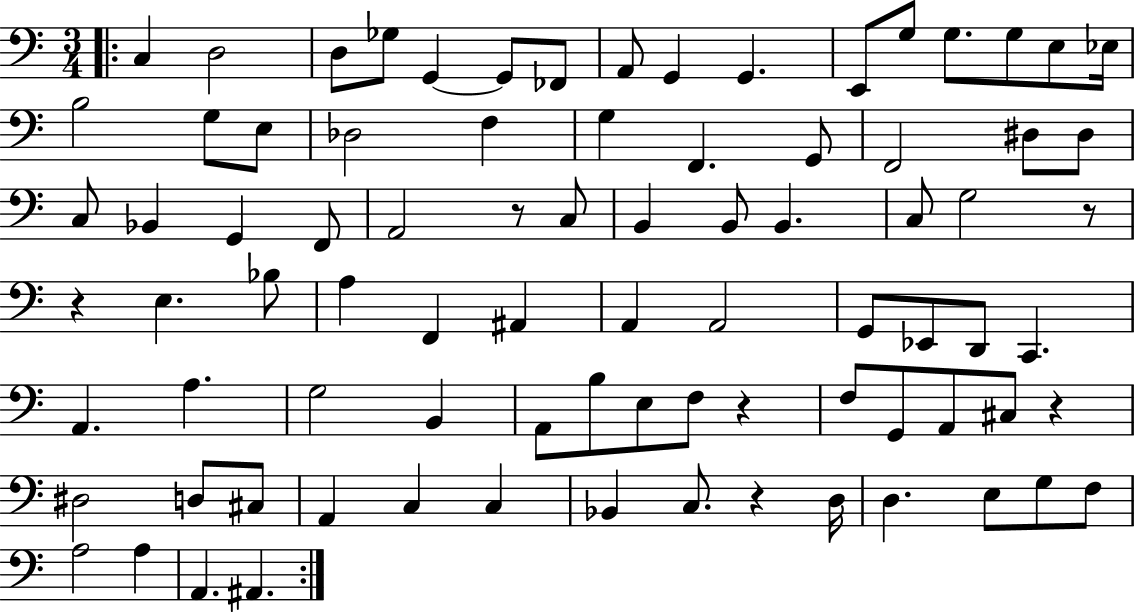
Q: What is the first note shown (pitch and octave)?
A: C3